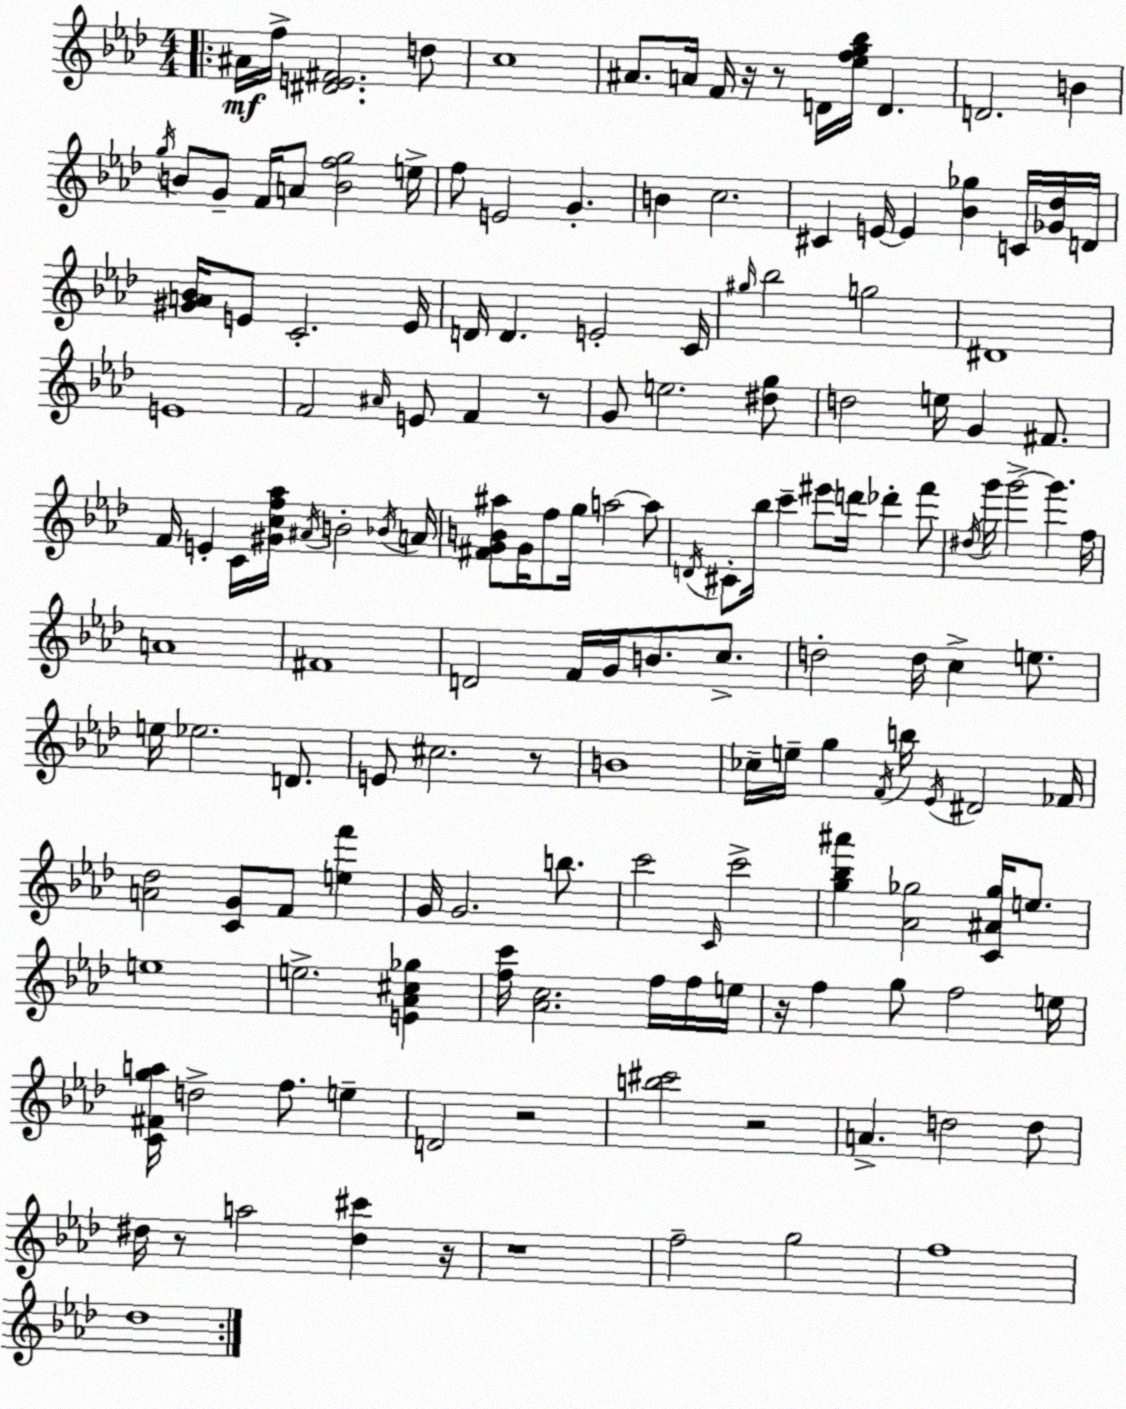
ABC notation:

X:1
T:
M:4/4
L:1/8
K:Ab
|: !mf!^A/2 !accent!f/2 [^D=E^F]6 =d | c8 | ^A3/2 =A/2 F/2 z/2 z =D/2 [efgb]/2 =D3 | =D6 =B2 |
{/g/2} =B !tenuto!G F/2 =A [=Bfg]4 !accent!=e/2 | f =E4 .G3 | =B2 c6 | ^C2 =E/2- =E2 [B_g]2 =C/2 [_Gd]/2 =D/2 |
[^G=AB]/2 =E .C6 =E/2 | =D/2 =D3 .=E4 C/2 | {^g/2} b4 =g4 | ^D8 |
=E8 | F4 {^A/2} =E F2 z | G =e6 [^dg] | =d4 =e/2 G2 ^F3/2 |
F/2 .=E2 C/2 [^Gcfa]/2 {/^A/2} .=B4 {/_B/2} =A/2 | [^FG=B^a] G/2 =f g/2 =a4- =a | {/=D/2} .^C b/2 !tenuto!=c'2 ^e' =d'/2 ._d'2 f' | {/^d/2} g'/2 !accent!g'4- g'3 f/2 |
=A8 | ^F8 | =D4 F/2 G/2 =B3/2 !accent!c3/2 | .=d4 =d/2 !accent!c2 =e3/2 |
=e/2 _e6 =D3/2 | =E ^c6 z | =B8 | !tenuto!_c/2 !tenuto!=e/2 g2 {/F/2} =b/2 {/_E/2} ^D4 _F/2 |
[=Ad]4 [CG] F [=ef']2 | G/2 G6 =b3/2 | c'4 {C/2} !accent!c'4 | [gb^a']2 [_A_g]4 [C^A_g]/2 =e3/2 |
=e8 | !accent!=e6 [=EA^c_g]2 | [fc']/2 [Ac]6 f/2 f/2 =e/2 | z/2 f2 g f4 =e/2 |
[C^Fg=a]/2 !accent!=d4 =f3/2 !tenuto!=e2 | =D4 z4 | [=b^c']4 z4 | !accent!=A3 =d4 =d |
^d/2 z =a4 [^d^c']2 z/2 | z8 | !tenuto!f4 g4 | f8 |
d8 :|